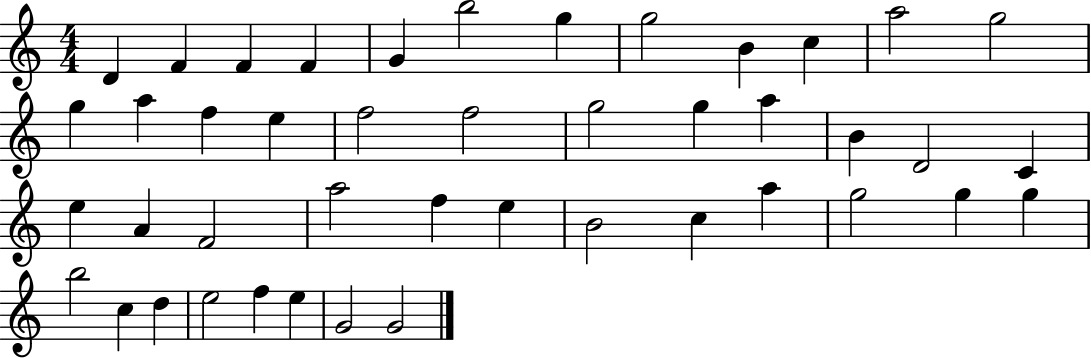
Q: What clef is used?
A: treble